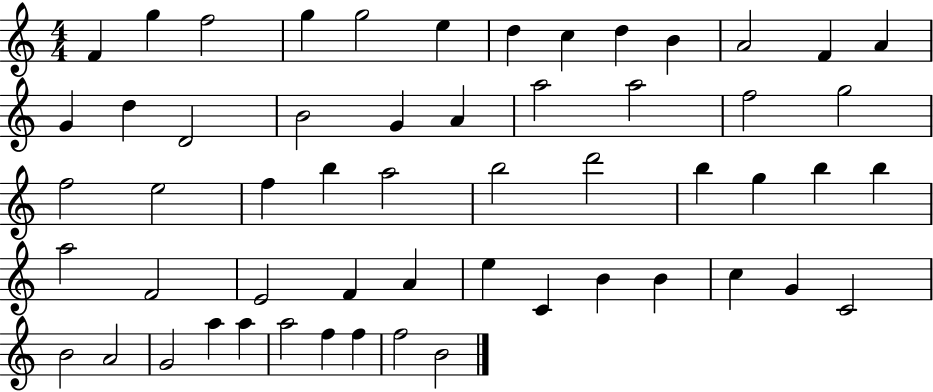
{
  \clef treble
  \numericTimeSignature
  \time 4/4
  \key c \major
  f'4 g''4 f''2 | g''4 g''2 e''4 | d''4 c''4 d''4 b'4 | a'2 f'4 a'4 | \break g'4 d''4 d'2 | b'2 g'4 a'4 | a''2 a''2 | f''2 g''2 | \break f''2 e''2 | f''4 b''4 a''2 | b''2 d'''2 | b''4 g''4 b''4 b''4 | \break a''2 f'2 | e'2 f'4 a'4 | e''4 c'4 b'4 b'4 | c''4 g'4 c'2 | \break b'2 a'2 | g'2 a''4 a''4 | a''2 f''4 f''4 | f''2 b'2 | \break \bar "|."
}